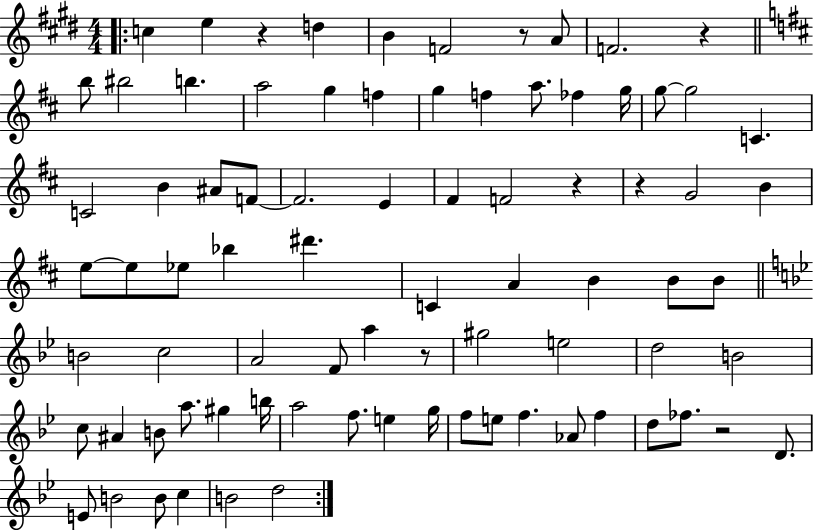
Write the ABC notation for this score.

X:1
T:
M:4/4
L:1/8
K:E
|: =c2 e2 z2 =d2 | B2 =F4 z A | =F6 z2 ||
K:D
b ^b4 =b3 | a4 g2 =f2 | g2 =f2 a3/2 _f2 g/2 | g- g4 =C3 |
=C4 B2 ^A =F- | =F6 E2 | F2 =F4 z2 | z2 G4 B2 |
e- e _e _b2 ^d'3 | =C2 A2 B2 B B ||
K:Gm
=B4 c4 | A4 F a2 z | ^g4 =e4 | d4 =B4 |
c ^A2 =B =a3/2 ^g2 =b/2 | a4 f3/2 =e2 g/2 | f =e f3 _A f2 | d _f3/2 z4 D3/2 |
=E =B4 =B c2 | =B4 d4 :|